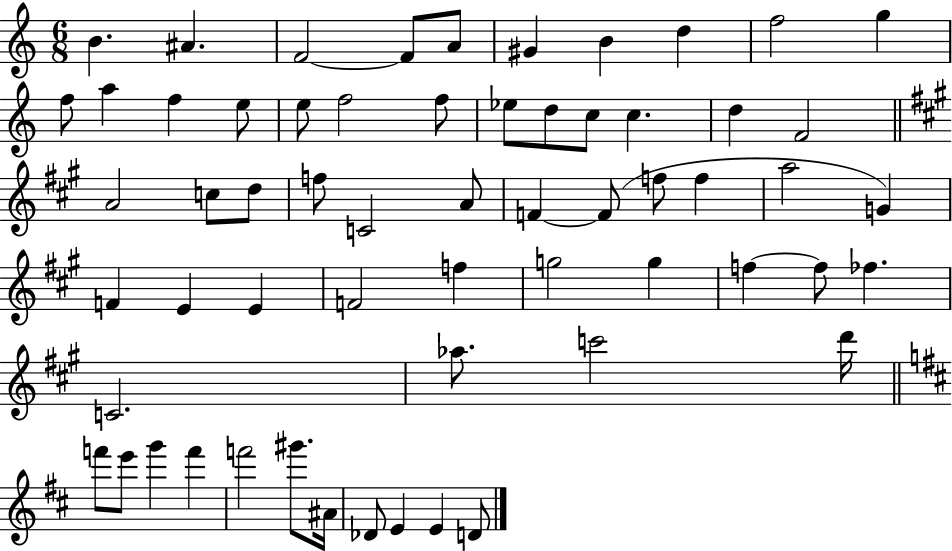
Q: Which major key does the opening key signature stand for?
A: C major